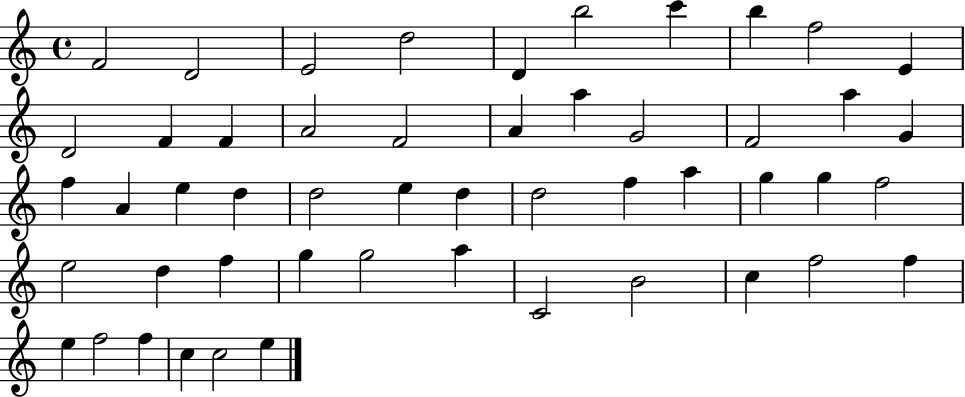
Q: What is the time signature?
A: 4/4